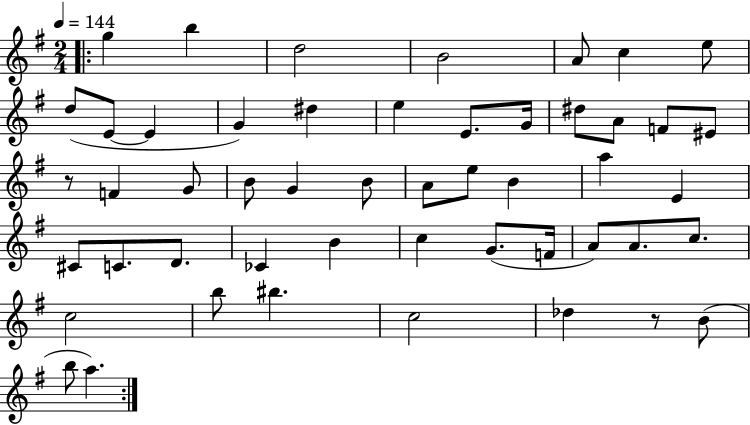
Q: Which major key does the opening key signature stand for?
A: G major